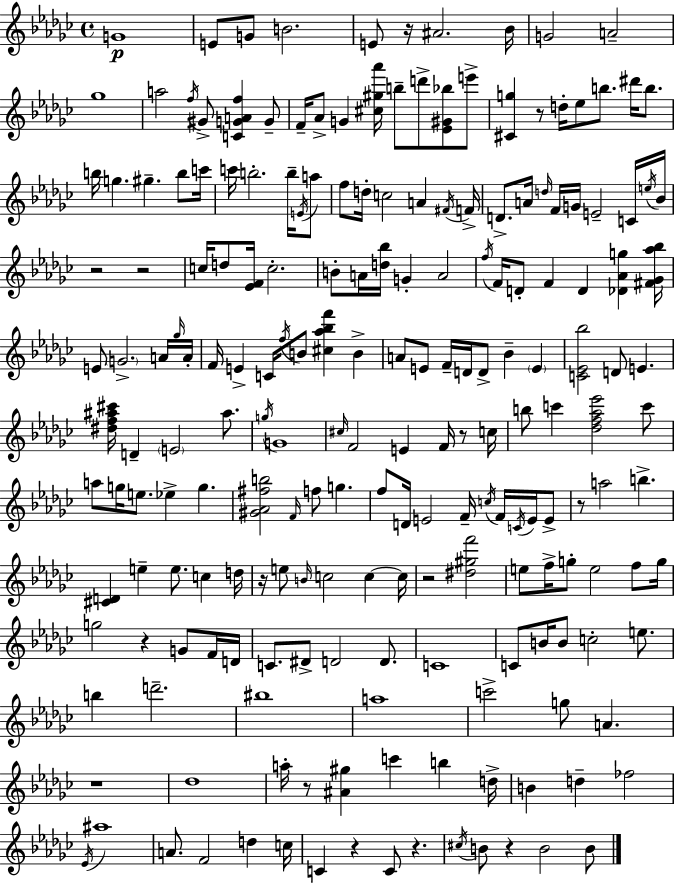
G4/w E4/e G4/e B4/h. E4/e R/s A#4/h. Bb4/s G4/h A4/h Gb5/w A5/h {F5/s} G#4/e [C4,G4,A4,F5]/q G4/e F4/s Ab4/e G4/q [C#5,G#5,Ab6]/s B5/e D6/e [Eb4,G#4,Bb5]/e E6/e [C#4,G5]/q R/e D5/s Eb5/e B5/e. D#6/s B5/e. B5/s G5/q. G#5/q. B5/e C6/s C6/s B5/h. B5/s {E4/s} A5/e F5/e D5/s C5/h A4/q {F#4/s} F4/s D4/e. A4/s {D5/s} F4/s G4/s E4/h C4/s {E5/s} Bb4/s R/h R/h C5/s D5/e [Eb4,F4]/s C5/h. B4/e A4/s [D5,Bb5]/s G4/q A4/h {F5/s} F4/s D4/e F4/q D4/q [Db4,Ab4,G5]/q [F#4,Gb4,Ab5,Bb5]/s E4/e G4/h. A4/s {Gb5/s} A4/s F4/s E4/q C4/s {F5/s} B4/e [C#5,Ab5,Bb5,F6]/q B4/q A4/e E4/e F4/s D4/s D4/e Bb4/q E4/q [C4,Eb4,Bb5]/h D4/e E4/q. [D#5,F5,A#5,C#6]/s D4/q E4/h A#5/e. {G5/s} G4/w {C#5/s} F4/h E4/q F4/s R/e C5/s B5/e C6/q [Db5,F5,Ab5,Eb6]/h C6/e A5/e G5/s E5/e. Eb5/q G5/q. [G#4,Ab4,F#5,B5]/h {F4/s} F5/e G5/q. F5/e D4/s E4/h F4/s {C5/s} F4/s {C4/s} E4/s E4/e R/e A5/h B5/q. [C#4,D4]/q E5/q E5/e. C5/q D5/s R/s E5/e {B4/s} C5/h C5/q C5/s R/h [D#5,G#5,F6]/h E5/e F5/s G5/e E5/h F5/e G5/s G5/h R/q G4/e F4/s D4/s C4/e. D#4/e D4/h D4/e. C4/w C4/e B4/s B4/e C5/h E5/e. B5/q D6/h. B#5/w A5/w C6/h G5/e A4/q. R/w Db5/w A5/s R/e [A#4,G#5]/q C6/q B5/q D5/s B4/q D5/q Fb5/h {Eb4/s} A#5/w A4/e. F4/h D5/q C5/s C4/q R/q C4/e R/q. {C#5/s} B4/e R/q B4/h B4/e